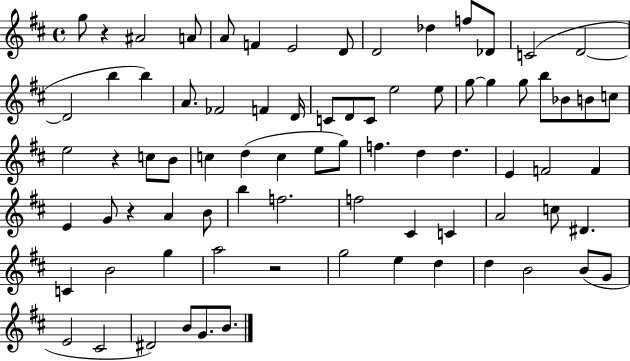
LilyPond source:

{
  \clef treble
  \time 4/4
  \defaultTimeSignature
  \key d \major
  g''8 r4 ais'2 a'8 | a'8 f'4 e'2 d'8 | d'2 des''4 f''8 des'8 | c'2( d'2~ | \break d'2 b''4 b''4) | a'8. fes'2 f'4 d'16 | c'8 d'8 c'8 e''2 e''8 | g''8~ g''4 g''8 b''8 bes'8 b'8 c''8 | \break e''2 r4 c''8 b'8 | c''4 d''4( c''4 e''8 g''8) | f''4. d''4 d''4. | e'4 f'2 f'4 | \break e'4 g'8 r4 a'4 b'8 | b''4 f''2. | f''2 cis'4 c'4 | a'2 c''8 dis'4. | \break c'4 b'2 g''4 | a''2 r2 | g''2 e''4 d''4 | d''4 b'2 b'8( g'8 | \break e'2 cis'2 | dis'2) b'8 g'8. b'8. | \bar "|."
}